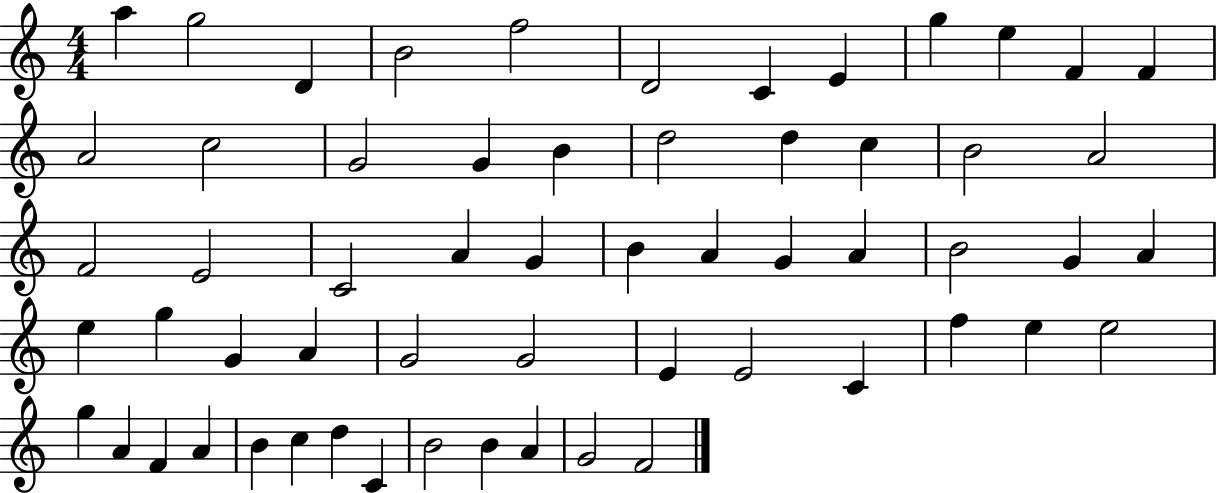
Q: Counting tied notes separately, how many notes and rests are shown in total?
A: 59